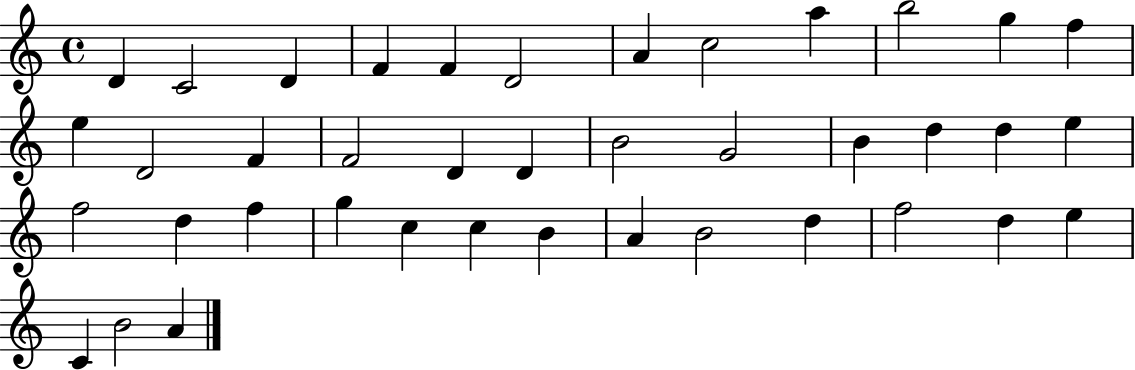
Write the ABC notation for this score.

X:1
T:
M:C
L:1/8
K:C
D2 C4 D2 | F2 F2 D4 | A2 c4 a2 | b4 g2 f2 |
e2 D4 F2 | F4 D2 D2 | B4 G4 | B2 d2 d2 e2 |
f4 d2 f2 | g2 c2 c2 B2 | A2 B4 d2 | f4 d2 e2 |
C2 B4 A2 |]